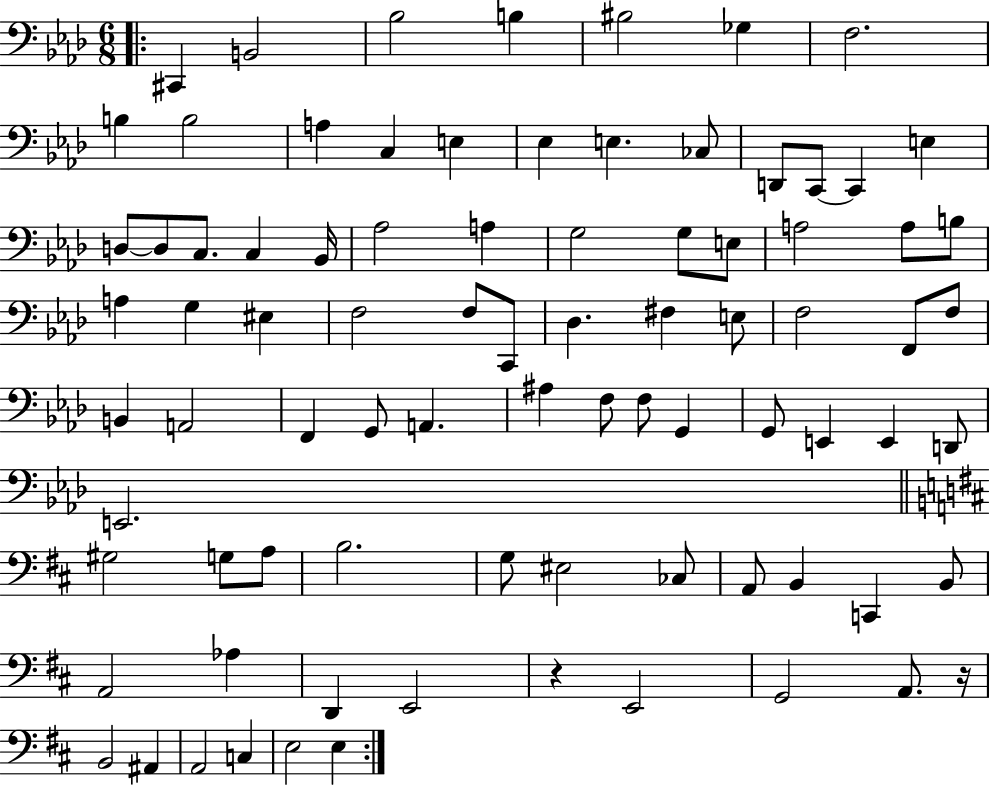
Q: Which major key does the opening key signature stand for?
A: Ab major